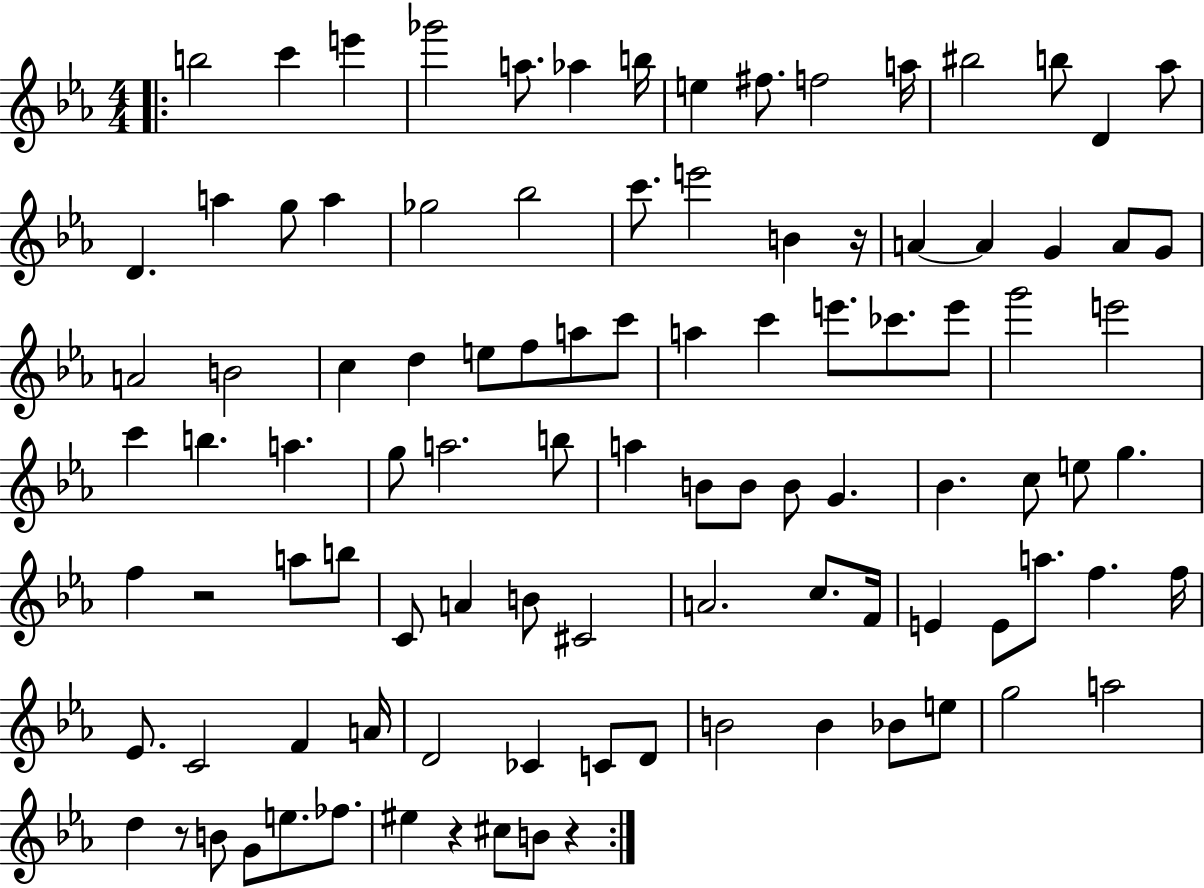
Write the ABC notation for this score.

X:1
T:
M:4/4
L:1/8
K:Eb
|: =b4 c'2 =e'2 | _g'4 =a3/2 _a2 =b/2 | =e2 ^f3/2 =f4 =a/2 | ^b4 =b D2 a |
D3 =a2 g =a2 | _g4 b4 | c'3/2 =e'4 =B2 z/2 | =A2- =A2 G2 =A G |
=A4 =B4 | c2 d2 =e f =a c' | =a2 c'2 =e'3/2 _c'3/2 =e' | g'4 =e'4 |
c'2 =b3 =a3 | g =a6 =b | =a2 =B =B =B G3 | B3 c =e g3 |
f2 z4 =a =b | C =A2 =B ^C4 | =A6 c3/2 F/2 | =E2 =E =a3/2 f3 f/2 |
E3/2 C4 F2 =A/2 | D4 _C2 =C D | =B4 =B2 _B =e | g4 =a4 |
d2 z =B G =e3/2 _f3/2 | ^e2 z2 ^c =B z2 :|